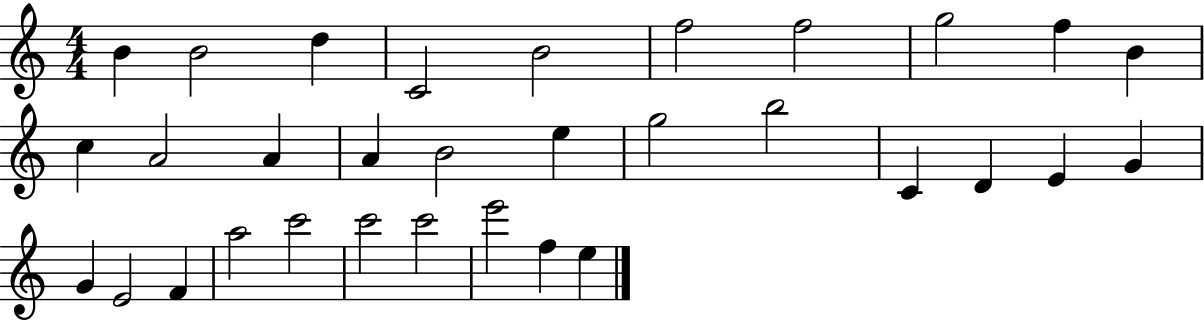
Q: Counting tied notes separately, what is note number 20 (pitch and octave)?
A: D4